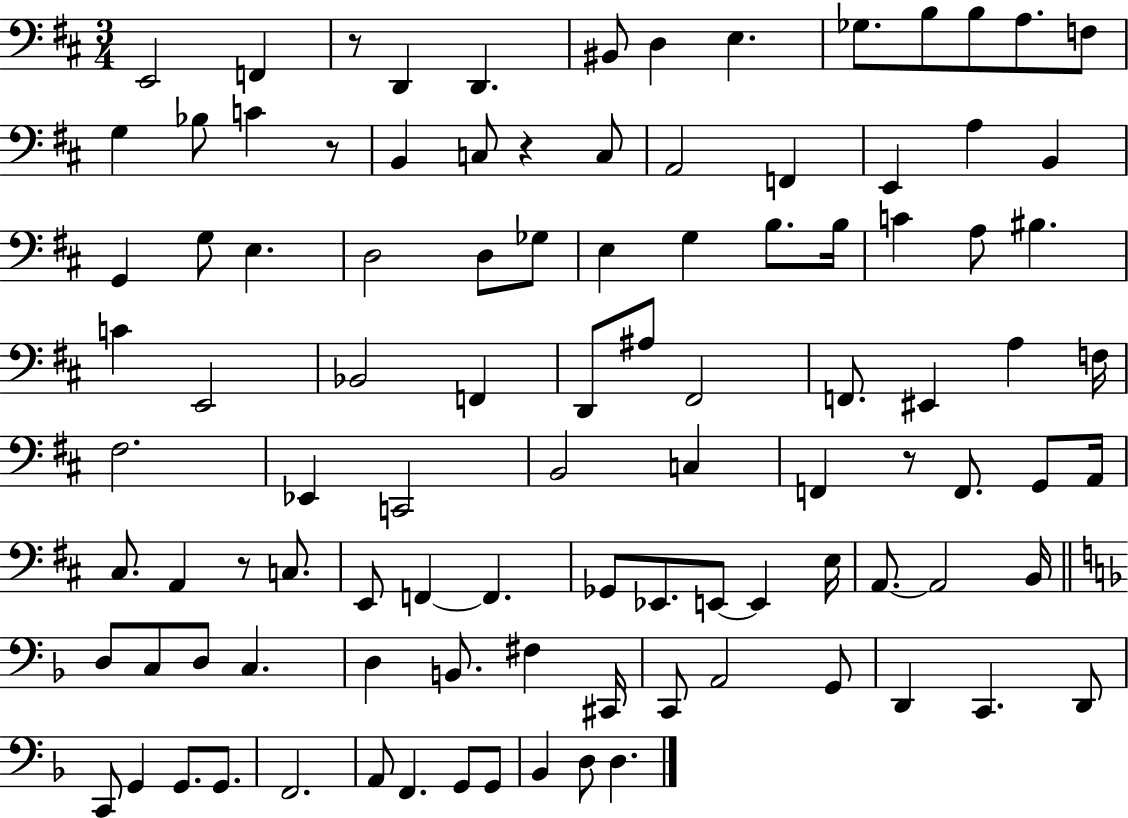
X:1
T:
M:3/4
L:1/8
K:D clef=bass
E,,4 =F,,2 | z D,,2 D,,3 | ^B,, D,2 E,3 | _G,3/2 B, B, A,3/2 =F, |
G,2 _B, =C2 z | B,,2 =C, z2 =C, | A,,4 =F,,2 | E,,2 A,2 B,,2 |
G,,2 G, E,3 | D,4 D, _G, | E,2 G,2 B,3/2 B,/2 | =C2 A, ^B,3 |
=C2 E,,4 | _B,,4 =F,,2 | D,, ^A, F,,4 | =F,,3/2 ^E,,2 A,2 =F,/2 |
F,6 | _E,,2 =C,,4 | B,,4 =C,2 | =F,,2 z =F,,3/2 G,, A,,/2 |
C,3/2 A,,2 z =C,3/2 | E,, =F,,2- =F,,3 | _G,, _E,,3/2 =E,,- =E,,2 =E,/2 | A,,3/2- A,,4 B,,/2 ||
K:Dm clef=bass
D, C, D, C,3 | D,2 =B,,3/2 ^F,2 ^C,,/2 | C,, A,,4 G,, | D,,2 C,,3 D,, |
C,, G,,2 G,,3/2 G,,3/2 | F,,6 | A,, F,,3 G,, G,, | B,,2 D, D,3 |]